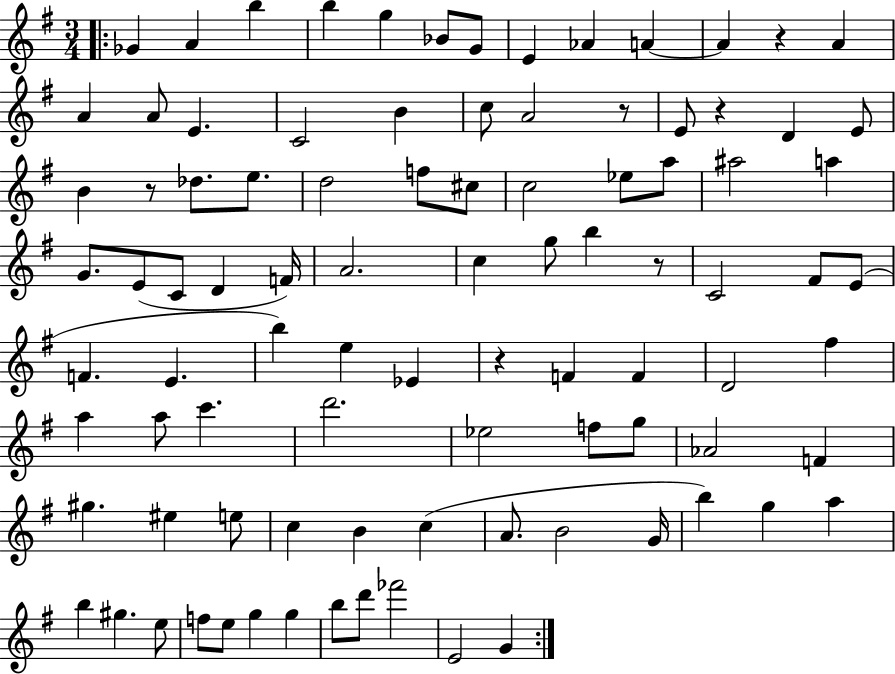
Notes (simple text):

Gb4/q A4/q B5/q B5/q G5/q Bb4/e G4/e E4/q Ab4/q A4/q A4/q R/q A4/q A4/q A4/e E4/q. C4/h B4/q C5/e A4/h R/e E4/e R/q D4/q E4/e B4/q R/e Db5/e. E5/e. D5/h F5/e C#5/e C5/h Eb5/e A5/e A#5/h A5/q G4/e. E4/e C4/e D4/q F4/s A4/h. C5/q G5/e B5/q R/e C4/h F#4/e E4/e F4/q. E4/q. B5/q E5/q Eb4/q R/q F4/q F4/q D4/h F#5/q A5/q A5/e C6/q. D6/h. Eb5/h F5/e G5/e Ab4/h F4/q G#5/q. E#5/q E5/e C5/q B4/q C5/q A4/e. B4/h G4/s B5/q G5/q A5/q B5/q G#5/q. E5/e F5/e E5/e G5/q G5/q B5/e D6/e Fb6/h E4/h G4/q